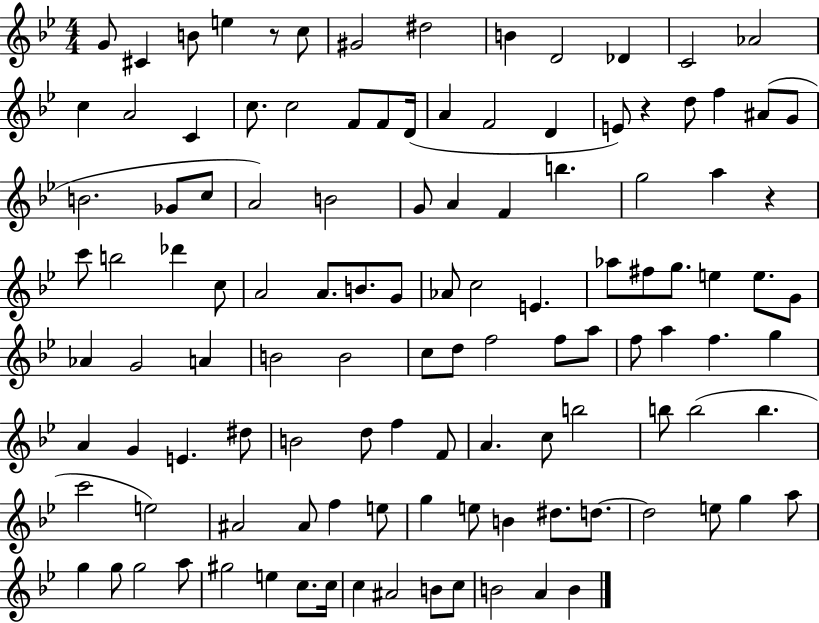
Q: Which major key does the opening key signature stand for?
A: Bb major